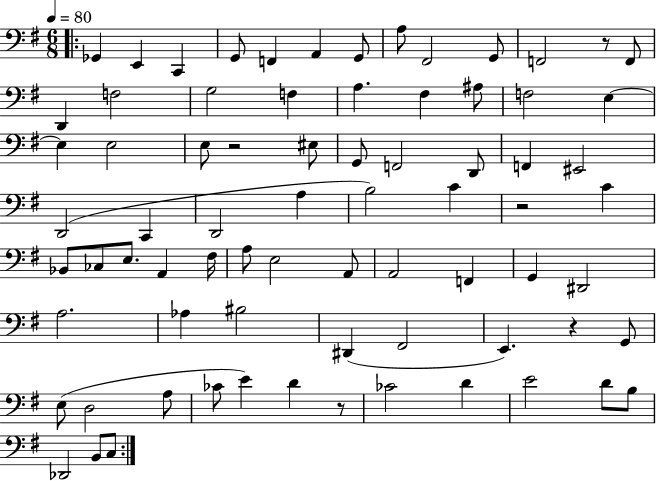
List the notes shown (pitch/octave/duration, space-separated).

Gb2/q E2/q C2/q G2/e F2/q A2/q G2/e A3/e F#2/h G2/e F2/h R/e F2/e D2/q F3/h G3/h F3/q A3/q. F#3/q A#3/e F3/h E3/q E3/q E3/h E3/e R/h E#3/e G2/e F2/h D2/e F2/q E#2/h D2/h C2/q D2/h A3/q B3/h C4/q R/h C4/q Bb2/e Cb3/e E3/e. A2/q F#3/s A3/e E3/h A2/e A2/h F2/q G2/q D#2/h A3/h. Ab3/q B#3/h D#2/q F#2/h E2/q. R/q G2/e E3/e D3/h A3/e Cb4/e E4/q D4/q R/e Cb4/h D4/q E4/h D4/e B3/e Db2/h B2/e C3/e